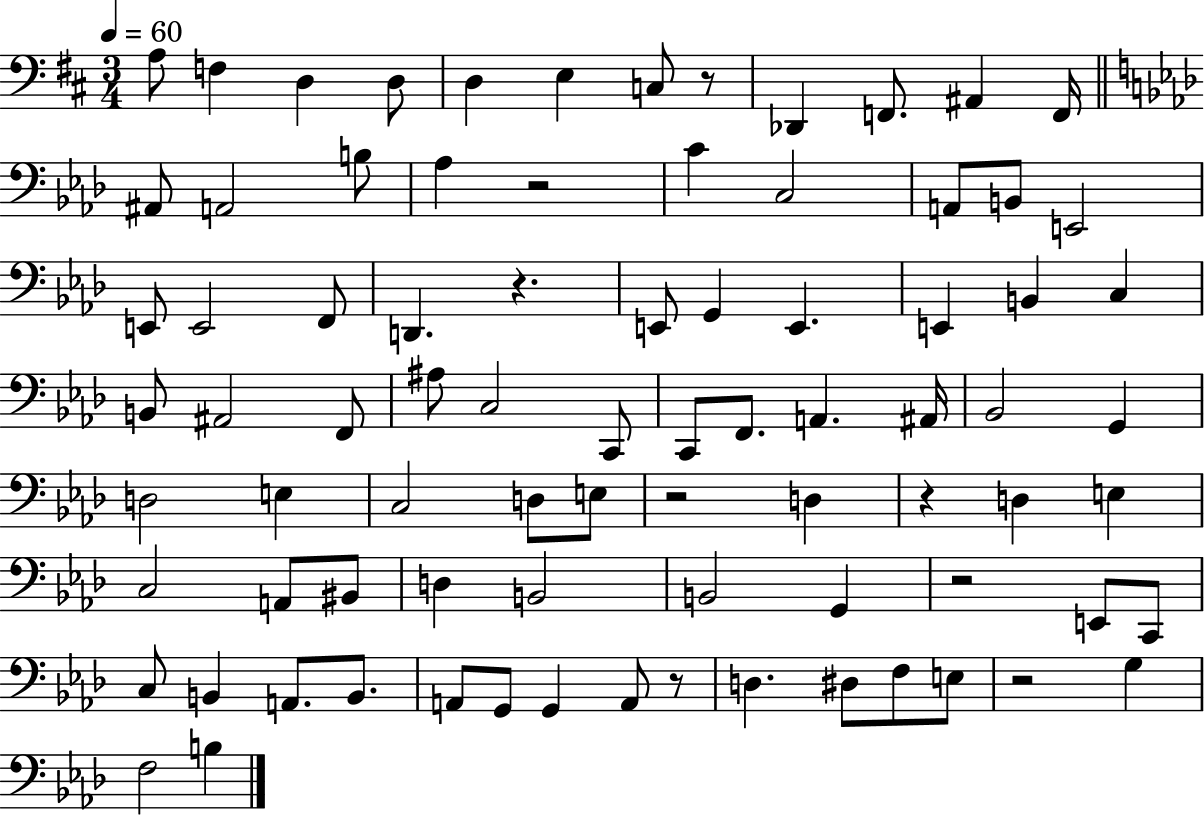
X:1
T:
M:3/4
L:1/8
Q:1/4=60
K:D clef=bass
A, =F,2 D,2 D, | D,2 E,2 =C, z | _D,,2 =F,,3/2 ^A,,2 =F,,/2 ||
K:Ab clef=bass
^A,, =A,,4 =B, | A,2 z4 | C2 C,4 | =A,, =B,, =E,,4 |
=E,, =E,,4 F,, | =D,,3 z3 | =E,, G,,2 =E,,3 | =E,,2 =B,,2 C,2 |
=B,, ^A,,4 F,, | ^A, C,4 C,, | C,, F,,3/2 =A,,3 ^A,,/2 | B,,4 G,,2 |
=D,4 =E,2 | C,4 =D, =E, | z4 =D,2 | z2 =D,2 =E,2 |
C,4 =A,, ^B,, | =D,2 =B,,4 | =B,,4 G,,2 | z4 =E,, C,, |
C, =B,,2 =A,,3/2 =B,,3/2 | =A,, G,, G,,2 =A,, z | =D,3 ^D, F, =E, | z4 G,2 |
F,4 =B,2 |]